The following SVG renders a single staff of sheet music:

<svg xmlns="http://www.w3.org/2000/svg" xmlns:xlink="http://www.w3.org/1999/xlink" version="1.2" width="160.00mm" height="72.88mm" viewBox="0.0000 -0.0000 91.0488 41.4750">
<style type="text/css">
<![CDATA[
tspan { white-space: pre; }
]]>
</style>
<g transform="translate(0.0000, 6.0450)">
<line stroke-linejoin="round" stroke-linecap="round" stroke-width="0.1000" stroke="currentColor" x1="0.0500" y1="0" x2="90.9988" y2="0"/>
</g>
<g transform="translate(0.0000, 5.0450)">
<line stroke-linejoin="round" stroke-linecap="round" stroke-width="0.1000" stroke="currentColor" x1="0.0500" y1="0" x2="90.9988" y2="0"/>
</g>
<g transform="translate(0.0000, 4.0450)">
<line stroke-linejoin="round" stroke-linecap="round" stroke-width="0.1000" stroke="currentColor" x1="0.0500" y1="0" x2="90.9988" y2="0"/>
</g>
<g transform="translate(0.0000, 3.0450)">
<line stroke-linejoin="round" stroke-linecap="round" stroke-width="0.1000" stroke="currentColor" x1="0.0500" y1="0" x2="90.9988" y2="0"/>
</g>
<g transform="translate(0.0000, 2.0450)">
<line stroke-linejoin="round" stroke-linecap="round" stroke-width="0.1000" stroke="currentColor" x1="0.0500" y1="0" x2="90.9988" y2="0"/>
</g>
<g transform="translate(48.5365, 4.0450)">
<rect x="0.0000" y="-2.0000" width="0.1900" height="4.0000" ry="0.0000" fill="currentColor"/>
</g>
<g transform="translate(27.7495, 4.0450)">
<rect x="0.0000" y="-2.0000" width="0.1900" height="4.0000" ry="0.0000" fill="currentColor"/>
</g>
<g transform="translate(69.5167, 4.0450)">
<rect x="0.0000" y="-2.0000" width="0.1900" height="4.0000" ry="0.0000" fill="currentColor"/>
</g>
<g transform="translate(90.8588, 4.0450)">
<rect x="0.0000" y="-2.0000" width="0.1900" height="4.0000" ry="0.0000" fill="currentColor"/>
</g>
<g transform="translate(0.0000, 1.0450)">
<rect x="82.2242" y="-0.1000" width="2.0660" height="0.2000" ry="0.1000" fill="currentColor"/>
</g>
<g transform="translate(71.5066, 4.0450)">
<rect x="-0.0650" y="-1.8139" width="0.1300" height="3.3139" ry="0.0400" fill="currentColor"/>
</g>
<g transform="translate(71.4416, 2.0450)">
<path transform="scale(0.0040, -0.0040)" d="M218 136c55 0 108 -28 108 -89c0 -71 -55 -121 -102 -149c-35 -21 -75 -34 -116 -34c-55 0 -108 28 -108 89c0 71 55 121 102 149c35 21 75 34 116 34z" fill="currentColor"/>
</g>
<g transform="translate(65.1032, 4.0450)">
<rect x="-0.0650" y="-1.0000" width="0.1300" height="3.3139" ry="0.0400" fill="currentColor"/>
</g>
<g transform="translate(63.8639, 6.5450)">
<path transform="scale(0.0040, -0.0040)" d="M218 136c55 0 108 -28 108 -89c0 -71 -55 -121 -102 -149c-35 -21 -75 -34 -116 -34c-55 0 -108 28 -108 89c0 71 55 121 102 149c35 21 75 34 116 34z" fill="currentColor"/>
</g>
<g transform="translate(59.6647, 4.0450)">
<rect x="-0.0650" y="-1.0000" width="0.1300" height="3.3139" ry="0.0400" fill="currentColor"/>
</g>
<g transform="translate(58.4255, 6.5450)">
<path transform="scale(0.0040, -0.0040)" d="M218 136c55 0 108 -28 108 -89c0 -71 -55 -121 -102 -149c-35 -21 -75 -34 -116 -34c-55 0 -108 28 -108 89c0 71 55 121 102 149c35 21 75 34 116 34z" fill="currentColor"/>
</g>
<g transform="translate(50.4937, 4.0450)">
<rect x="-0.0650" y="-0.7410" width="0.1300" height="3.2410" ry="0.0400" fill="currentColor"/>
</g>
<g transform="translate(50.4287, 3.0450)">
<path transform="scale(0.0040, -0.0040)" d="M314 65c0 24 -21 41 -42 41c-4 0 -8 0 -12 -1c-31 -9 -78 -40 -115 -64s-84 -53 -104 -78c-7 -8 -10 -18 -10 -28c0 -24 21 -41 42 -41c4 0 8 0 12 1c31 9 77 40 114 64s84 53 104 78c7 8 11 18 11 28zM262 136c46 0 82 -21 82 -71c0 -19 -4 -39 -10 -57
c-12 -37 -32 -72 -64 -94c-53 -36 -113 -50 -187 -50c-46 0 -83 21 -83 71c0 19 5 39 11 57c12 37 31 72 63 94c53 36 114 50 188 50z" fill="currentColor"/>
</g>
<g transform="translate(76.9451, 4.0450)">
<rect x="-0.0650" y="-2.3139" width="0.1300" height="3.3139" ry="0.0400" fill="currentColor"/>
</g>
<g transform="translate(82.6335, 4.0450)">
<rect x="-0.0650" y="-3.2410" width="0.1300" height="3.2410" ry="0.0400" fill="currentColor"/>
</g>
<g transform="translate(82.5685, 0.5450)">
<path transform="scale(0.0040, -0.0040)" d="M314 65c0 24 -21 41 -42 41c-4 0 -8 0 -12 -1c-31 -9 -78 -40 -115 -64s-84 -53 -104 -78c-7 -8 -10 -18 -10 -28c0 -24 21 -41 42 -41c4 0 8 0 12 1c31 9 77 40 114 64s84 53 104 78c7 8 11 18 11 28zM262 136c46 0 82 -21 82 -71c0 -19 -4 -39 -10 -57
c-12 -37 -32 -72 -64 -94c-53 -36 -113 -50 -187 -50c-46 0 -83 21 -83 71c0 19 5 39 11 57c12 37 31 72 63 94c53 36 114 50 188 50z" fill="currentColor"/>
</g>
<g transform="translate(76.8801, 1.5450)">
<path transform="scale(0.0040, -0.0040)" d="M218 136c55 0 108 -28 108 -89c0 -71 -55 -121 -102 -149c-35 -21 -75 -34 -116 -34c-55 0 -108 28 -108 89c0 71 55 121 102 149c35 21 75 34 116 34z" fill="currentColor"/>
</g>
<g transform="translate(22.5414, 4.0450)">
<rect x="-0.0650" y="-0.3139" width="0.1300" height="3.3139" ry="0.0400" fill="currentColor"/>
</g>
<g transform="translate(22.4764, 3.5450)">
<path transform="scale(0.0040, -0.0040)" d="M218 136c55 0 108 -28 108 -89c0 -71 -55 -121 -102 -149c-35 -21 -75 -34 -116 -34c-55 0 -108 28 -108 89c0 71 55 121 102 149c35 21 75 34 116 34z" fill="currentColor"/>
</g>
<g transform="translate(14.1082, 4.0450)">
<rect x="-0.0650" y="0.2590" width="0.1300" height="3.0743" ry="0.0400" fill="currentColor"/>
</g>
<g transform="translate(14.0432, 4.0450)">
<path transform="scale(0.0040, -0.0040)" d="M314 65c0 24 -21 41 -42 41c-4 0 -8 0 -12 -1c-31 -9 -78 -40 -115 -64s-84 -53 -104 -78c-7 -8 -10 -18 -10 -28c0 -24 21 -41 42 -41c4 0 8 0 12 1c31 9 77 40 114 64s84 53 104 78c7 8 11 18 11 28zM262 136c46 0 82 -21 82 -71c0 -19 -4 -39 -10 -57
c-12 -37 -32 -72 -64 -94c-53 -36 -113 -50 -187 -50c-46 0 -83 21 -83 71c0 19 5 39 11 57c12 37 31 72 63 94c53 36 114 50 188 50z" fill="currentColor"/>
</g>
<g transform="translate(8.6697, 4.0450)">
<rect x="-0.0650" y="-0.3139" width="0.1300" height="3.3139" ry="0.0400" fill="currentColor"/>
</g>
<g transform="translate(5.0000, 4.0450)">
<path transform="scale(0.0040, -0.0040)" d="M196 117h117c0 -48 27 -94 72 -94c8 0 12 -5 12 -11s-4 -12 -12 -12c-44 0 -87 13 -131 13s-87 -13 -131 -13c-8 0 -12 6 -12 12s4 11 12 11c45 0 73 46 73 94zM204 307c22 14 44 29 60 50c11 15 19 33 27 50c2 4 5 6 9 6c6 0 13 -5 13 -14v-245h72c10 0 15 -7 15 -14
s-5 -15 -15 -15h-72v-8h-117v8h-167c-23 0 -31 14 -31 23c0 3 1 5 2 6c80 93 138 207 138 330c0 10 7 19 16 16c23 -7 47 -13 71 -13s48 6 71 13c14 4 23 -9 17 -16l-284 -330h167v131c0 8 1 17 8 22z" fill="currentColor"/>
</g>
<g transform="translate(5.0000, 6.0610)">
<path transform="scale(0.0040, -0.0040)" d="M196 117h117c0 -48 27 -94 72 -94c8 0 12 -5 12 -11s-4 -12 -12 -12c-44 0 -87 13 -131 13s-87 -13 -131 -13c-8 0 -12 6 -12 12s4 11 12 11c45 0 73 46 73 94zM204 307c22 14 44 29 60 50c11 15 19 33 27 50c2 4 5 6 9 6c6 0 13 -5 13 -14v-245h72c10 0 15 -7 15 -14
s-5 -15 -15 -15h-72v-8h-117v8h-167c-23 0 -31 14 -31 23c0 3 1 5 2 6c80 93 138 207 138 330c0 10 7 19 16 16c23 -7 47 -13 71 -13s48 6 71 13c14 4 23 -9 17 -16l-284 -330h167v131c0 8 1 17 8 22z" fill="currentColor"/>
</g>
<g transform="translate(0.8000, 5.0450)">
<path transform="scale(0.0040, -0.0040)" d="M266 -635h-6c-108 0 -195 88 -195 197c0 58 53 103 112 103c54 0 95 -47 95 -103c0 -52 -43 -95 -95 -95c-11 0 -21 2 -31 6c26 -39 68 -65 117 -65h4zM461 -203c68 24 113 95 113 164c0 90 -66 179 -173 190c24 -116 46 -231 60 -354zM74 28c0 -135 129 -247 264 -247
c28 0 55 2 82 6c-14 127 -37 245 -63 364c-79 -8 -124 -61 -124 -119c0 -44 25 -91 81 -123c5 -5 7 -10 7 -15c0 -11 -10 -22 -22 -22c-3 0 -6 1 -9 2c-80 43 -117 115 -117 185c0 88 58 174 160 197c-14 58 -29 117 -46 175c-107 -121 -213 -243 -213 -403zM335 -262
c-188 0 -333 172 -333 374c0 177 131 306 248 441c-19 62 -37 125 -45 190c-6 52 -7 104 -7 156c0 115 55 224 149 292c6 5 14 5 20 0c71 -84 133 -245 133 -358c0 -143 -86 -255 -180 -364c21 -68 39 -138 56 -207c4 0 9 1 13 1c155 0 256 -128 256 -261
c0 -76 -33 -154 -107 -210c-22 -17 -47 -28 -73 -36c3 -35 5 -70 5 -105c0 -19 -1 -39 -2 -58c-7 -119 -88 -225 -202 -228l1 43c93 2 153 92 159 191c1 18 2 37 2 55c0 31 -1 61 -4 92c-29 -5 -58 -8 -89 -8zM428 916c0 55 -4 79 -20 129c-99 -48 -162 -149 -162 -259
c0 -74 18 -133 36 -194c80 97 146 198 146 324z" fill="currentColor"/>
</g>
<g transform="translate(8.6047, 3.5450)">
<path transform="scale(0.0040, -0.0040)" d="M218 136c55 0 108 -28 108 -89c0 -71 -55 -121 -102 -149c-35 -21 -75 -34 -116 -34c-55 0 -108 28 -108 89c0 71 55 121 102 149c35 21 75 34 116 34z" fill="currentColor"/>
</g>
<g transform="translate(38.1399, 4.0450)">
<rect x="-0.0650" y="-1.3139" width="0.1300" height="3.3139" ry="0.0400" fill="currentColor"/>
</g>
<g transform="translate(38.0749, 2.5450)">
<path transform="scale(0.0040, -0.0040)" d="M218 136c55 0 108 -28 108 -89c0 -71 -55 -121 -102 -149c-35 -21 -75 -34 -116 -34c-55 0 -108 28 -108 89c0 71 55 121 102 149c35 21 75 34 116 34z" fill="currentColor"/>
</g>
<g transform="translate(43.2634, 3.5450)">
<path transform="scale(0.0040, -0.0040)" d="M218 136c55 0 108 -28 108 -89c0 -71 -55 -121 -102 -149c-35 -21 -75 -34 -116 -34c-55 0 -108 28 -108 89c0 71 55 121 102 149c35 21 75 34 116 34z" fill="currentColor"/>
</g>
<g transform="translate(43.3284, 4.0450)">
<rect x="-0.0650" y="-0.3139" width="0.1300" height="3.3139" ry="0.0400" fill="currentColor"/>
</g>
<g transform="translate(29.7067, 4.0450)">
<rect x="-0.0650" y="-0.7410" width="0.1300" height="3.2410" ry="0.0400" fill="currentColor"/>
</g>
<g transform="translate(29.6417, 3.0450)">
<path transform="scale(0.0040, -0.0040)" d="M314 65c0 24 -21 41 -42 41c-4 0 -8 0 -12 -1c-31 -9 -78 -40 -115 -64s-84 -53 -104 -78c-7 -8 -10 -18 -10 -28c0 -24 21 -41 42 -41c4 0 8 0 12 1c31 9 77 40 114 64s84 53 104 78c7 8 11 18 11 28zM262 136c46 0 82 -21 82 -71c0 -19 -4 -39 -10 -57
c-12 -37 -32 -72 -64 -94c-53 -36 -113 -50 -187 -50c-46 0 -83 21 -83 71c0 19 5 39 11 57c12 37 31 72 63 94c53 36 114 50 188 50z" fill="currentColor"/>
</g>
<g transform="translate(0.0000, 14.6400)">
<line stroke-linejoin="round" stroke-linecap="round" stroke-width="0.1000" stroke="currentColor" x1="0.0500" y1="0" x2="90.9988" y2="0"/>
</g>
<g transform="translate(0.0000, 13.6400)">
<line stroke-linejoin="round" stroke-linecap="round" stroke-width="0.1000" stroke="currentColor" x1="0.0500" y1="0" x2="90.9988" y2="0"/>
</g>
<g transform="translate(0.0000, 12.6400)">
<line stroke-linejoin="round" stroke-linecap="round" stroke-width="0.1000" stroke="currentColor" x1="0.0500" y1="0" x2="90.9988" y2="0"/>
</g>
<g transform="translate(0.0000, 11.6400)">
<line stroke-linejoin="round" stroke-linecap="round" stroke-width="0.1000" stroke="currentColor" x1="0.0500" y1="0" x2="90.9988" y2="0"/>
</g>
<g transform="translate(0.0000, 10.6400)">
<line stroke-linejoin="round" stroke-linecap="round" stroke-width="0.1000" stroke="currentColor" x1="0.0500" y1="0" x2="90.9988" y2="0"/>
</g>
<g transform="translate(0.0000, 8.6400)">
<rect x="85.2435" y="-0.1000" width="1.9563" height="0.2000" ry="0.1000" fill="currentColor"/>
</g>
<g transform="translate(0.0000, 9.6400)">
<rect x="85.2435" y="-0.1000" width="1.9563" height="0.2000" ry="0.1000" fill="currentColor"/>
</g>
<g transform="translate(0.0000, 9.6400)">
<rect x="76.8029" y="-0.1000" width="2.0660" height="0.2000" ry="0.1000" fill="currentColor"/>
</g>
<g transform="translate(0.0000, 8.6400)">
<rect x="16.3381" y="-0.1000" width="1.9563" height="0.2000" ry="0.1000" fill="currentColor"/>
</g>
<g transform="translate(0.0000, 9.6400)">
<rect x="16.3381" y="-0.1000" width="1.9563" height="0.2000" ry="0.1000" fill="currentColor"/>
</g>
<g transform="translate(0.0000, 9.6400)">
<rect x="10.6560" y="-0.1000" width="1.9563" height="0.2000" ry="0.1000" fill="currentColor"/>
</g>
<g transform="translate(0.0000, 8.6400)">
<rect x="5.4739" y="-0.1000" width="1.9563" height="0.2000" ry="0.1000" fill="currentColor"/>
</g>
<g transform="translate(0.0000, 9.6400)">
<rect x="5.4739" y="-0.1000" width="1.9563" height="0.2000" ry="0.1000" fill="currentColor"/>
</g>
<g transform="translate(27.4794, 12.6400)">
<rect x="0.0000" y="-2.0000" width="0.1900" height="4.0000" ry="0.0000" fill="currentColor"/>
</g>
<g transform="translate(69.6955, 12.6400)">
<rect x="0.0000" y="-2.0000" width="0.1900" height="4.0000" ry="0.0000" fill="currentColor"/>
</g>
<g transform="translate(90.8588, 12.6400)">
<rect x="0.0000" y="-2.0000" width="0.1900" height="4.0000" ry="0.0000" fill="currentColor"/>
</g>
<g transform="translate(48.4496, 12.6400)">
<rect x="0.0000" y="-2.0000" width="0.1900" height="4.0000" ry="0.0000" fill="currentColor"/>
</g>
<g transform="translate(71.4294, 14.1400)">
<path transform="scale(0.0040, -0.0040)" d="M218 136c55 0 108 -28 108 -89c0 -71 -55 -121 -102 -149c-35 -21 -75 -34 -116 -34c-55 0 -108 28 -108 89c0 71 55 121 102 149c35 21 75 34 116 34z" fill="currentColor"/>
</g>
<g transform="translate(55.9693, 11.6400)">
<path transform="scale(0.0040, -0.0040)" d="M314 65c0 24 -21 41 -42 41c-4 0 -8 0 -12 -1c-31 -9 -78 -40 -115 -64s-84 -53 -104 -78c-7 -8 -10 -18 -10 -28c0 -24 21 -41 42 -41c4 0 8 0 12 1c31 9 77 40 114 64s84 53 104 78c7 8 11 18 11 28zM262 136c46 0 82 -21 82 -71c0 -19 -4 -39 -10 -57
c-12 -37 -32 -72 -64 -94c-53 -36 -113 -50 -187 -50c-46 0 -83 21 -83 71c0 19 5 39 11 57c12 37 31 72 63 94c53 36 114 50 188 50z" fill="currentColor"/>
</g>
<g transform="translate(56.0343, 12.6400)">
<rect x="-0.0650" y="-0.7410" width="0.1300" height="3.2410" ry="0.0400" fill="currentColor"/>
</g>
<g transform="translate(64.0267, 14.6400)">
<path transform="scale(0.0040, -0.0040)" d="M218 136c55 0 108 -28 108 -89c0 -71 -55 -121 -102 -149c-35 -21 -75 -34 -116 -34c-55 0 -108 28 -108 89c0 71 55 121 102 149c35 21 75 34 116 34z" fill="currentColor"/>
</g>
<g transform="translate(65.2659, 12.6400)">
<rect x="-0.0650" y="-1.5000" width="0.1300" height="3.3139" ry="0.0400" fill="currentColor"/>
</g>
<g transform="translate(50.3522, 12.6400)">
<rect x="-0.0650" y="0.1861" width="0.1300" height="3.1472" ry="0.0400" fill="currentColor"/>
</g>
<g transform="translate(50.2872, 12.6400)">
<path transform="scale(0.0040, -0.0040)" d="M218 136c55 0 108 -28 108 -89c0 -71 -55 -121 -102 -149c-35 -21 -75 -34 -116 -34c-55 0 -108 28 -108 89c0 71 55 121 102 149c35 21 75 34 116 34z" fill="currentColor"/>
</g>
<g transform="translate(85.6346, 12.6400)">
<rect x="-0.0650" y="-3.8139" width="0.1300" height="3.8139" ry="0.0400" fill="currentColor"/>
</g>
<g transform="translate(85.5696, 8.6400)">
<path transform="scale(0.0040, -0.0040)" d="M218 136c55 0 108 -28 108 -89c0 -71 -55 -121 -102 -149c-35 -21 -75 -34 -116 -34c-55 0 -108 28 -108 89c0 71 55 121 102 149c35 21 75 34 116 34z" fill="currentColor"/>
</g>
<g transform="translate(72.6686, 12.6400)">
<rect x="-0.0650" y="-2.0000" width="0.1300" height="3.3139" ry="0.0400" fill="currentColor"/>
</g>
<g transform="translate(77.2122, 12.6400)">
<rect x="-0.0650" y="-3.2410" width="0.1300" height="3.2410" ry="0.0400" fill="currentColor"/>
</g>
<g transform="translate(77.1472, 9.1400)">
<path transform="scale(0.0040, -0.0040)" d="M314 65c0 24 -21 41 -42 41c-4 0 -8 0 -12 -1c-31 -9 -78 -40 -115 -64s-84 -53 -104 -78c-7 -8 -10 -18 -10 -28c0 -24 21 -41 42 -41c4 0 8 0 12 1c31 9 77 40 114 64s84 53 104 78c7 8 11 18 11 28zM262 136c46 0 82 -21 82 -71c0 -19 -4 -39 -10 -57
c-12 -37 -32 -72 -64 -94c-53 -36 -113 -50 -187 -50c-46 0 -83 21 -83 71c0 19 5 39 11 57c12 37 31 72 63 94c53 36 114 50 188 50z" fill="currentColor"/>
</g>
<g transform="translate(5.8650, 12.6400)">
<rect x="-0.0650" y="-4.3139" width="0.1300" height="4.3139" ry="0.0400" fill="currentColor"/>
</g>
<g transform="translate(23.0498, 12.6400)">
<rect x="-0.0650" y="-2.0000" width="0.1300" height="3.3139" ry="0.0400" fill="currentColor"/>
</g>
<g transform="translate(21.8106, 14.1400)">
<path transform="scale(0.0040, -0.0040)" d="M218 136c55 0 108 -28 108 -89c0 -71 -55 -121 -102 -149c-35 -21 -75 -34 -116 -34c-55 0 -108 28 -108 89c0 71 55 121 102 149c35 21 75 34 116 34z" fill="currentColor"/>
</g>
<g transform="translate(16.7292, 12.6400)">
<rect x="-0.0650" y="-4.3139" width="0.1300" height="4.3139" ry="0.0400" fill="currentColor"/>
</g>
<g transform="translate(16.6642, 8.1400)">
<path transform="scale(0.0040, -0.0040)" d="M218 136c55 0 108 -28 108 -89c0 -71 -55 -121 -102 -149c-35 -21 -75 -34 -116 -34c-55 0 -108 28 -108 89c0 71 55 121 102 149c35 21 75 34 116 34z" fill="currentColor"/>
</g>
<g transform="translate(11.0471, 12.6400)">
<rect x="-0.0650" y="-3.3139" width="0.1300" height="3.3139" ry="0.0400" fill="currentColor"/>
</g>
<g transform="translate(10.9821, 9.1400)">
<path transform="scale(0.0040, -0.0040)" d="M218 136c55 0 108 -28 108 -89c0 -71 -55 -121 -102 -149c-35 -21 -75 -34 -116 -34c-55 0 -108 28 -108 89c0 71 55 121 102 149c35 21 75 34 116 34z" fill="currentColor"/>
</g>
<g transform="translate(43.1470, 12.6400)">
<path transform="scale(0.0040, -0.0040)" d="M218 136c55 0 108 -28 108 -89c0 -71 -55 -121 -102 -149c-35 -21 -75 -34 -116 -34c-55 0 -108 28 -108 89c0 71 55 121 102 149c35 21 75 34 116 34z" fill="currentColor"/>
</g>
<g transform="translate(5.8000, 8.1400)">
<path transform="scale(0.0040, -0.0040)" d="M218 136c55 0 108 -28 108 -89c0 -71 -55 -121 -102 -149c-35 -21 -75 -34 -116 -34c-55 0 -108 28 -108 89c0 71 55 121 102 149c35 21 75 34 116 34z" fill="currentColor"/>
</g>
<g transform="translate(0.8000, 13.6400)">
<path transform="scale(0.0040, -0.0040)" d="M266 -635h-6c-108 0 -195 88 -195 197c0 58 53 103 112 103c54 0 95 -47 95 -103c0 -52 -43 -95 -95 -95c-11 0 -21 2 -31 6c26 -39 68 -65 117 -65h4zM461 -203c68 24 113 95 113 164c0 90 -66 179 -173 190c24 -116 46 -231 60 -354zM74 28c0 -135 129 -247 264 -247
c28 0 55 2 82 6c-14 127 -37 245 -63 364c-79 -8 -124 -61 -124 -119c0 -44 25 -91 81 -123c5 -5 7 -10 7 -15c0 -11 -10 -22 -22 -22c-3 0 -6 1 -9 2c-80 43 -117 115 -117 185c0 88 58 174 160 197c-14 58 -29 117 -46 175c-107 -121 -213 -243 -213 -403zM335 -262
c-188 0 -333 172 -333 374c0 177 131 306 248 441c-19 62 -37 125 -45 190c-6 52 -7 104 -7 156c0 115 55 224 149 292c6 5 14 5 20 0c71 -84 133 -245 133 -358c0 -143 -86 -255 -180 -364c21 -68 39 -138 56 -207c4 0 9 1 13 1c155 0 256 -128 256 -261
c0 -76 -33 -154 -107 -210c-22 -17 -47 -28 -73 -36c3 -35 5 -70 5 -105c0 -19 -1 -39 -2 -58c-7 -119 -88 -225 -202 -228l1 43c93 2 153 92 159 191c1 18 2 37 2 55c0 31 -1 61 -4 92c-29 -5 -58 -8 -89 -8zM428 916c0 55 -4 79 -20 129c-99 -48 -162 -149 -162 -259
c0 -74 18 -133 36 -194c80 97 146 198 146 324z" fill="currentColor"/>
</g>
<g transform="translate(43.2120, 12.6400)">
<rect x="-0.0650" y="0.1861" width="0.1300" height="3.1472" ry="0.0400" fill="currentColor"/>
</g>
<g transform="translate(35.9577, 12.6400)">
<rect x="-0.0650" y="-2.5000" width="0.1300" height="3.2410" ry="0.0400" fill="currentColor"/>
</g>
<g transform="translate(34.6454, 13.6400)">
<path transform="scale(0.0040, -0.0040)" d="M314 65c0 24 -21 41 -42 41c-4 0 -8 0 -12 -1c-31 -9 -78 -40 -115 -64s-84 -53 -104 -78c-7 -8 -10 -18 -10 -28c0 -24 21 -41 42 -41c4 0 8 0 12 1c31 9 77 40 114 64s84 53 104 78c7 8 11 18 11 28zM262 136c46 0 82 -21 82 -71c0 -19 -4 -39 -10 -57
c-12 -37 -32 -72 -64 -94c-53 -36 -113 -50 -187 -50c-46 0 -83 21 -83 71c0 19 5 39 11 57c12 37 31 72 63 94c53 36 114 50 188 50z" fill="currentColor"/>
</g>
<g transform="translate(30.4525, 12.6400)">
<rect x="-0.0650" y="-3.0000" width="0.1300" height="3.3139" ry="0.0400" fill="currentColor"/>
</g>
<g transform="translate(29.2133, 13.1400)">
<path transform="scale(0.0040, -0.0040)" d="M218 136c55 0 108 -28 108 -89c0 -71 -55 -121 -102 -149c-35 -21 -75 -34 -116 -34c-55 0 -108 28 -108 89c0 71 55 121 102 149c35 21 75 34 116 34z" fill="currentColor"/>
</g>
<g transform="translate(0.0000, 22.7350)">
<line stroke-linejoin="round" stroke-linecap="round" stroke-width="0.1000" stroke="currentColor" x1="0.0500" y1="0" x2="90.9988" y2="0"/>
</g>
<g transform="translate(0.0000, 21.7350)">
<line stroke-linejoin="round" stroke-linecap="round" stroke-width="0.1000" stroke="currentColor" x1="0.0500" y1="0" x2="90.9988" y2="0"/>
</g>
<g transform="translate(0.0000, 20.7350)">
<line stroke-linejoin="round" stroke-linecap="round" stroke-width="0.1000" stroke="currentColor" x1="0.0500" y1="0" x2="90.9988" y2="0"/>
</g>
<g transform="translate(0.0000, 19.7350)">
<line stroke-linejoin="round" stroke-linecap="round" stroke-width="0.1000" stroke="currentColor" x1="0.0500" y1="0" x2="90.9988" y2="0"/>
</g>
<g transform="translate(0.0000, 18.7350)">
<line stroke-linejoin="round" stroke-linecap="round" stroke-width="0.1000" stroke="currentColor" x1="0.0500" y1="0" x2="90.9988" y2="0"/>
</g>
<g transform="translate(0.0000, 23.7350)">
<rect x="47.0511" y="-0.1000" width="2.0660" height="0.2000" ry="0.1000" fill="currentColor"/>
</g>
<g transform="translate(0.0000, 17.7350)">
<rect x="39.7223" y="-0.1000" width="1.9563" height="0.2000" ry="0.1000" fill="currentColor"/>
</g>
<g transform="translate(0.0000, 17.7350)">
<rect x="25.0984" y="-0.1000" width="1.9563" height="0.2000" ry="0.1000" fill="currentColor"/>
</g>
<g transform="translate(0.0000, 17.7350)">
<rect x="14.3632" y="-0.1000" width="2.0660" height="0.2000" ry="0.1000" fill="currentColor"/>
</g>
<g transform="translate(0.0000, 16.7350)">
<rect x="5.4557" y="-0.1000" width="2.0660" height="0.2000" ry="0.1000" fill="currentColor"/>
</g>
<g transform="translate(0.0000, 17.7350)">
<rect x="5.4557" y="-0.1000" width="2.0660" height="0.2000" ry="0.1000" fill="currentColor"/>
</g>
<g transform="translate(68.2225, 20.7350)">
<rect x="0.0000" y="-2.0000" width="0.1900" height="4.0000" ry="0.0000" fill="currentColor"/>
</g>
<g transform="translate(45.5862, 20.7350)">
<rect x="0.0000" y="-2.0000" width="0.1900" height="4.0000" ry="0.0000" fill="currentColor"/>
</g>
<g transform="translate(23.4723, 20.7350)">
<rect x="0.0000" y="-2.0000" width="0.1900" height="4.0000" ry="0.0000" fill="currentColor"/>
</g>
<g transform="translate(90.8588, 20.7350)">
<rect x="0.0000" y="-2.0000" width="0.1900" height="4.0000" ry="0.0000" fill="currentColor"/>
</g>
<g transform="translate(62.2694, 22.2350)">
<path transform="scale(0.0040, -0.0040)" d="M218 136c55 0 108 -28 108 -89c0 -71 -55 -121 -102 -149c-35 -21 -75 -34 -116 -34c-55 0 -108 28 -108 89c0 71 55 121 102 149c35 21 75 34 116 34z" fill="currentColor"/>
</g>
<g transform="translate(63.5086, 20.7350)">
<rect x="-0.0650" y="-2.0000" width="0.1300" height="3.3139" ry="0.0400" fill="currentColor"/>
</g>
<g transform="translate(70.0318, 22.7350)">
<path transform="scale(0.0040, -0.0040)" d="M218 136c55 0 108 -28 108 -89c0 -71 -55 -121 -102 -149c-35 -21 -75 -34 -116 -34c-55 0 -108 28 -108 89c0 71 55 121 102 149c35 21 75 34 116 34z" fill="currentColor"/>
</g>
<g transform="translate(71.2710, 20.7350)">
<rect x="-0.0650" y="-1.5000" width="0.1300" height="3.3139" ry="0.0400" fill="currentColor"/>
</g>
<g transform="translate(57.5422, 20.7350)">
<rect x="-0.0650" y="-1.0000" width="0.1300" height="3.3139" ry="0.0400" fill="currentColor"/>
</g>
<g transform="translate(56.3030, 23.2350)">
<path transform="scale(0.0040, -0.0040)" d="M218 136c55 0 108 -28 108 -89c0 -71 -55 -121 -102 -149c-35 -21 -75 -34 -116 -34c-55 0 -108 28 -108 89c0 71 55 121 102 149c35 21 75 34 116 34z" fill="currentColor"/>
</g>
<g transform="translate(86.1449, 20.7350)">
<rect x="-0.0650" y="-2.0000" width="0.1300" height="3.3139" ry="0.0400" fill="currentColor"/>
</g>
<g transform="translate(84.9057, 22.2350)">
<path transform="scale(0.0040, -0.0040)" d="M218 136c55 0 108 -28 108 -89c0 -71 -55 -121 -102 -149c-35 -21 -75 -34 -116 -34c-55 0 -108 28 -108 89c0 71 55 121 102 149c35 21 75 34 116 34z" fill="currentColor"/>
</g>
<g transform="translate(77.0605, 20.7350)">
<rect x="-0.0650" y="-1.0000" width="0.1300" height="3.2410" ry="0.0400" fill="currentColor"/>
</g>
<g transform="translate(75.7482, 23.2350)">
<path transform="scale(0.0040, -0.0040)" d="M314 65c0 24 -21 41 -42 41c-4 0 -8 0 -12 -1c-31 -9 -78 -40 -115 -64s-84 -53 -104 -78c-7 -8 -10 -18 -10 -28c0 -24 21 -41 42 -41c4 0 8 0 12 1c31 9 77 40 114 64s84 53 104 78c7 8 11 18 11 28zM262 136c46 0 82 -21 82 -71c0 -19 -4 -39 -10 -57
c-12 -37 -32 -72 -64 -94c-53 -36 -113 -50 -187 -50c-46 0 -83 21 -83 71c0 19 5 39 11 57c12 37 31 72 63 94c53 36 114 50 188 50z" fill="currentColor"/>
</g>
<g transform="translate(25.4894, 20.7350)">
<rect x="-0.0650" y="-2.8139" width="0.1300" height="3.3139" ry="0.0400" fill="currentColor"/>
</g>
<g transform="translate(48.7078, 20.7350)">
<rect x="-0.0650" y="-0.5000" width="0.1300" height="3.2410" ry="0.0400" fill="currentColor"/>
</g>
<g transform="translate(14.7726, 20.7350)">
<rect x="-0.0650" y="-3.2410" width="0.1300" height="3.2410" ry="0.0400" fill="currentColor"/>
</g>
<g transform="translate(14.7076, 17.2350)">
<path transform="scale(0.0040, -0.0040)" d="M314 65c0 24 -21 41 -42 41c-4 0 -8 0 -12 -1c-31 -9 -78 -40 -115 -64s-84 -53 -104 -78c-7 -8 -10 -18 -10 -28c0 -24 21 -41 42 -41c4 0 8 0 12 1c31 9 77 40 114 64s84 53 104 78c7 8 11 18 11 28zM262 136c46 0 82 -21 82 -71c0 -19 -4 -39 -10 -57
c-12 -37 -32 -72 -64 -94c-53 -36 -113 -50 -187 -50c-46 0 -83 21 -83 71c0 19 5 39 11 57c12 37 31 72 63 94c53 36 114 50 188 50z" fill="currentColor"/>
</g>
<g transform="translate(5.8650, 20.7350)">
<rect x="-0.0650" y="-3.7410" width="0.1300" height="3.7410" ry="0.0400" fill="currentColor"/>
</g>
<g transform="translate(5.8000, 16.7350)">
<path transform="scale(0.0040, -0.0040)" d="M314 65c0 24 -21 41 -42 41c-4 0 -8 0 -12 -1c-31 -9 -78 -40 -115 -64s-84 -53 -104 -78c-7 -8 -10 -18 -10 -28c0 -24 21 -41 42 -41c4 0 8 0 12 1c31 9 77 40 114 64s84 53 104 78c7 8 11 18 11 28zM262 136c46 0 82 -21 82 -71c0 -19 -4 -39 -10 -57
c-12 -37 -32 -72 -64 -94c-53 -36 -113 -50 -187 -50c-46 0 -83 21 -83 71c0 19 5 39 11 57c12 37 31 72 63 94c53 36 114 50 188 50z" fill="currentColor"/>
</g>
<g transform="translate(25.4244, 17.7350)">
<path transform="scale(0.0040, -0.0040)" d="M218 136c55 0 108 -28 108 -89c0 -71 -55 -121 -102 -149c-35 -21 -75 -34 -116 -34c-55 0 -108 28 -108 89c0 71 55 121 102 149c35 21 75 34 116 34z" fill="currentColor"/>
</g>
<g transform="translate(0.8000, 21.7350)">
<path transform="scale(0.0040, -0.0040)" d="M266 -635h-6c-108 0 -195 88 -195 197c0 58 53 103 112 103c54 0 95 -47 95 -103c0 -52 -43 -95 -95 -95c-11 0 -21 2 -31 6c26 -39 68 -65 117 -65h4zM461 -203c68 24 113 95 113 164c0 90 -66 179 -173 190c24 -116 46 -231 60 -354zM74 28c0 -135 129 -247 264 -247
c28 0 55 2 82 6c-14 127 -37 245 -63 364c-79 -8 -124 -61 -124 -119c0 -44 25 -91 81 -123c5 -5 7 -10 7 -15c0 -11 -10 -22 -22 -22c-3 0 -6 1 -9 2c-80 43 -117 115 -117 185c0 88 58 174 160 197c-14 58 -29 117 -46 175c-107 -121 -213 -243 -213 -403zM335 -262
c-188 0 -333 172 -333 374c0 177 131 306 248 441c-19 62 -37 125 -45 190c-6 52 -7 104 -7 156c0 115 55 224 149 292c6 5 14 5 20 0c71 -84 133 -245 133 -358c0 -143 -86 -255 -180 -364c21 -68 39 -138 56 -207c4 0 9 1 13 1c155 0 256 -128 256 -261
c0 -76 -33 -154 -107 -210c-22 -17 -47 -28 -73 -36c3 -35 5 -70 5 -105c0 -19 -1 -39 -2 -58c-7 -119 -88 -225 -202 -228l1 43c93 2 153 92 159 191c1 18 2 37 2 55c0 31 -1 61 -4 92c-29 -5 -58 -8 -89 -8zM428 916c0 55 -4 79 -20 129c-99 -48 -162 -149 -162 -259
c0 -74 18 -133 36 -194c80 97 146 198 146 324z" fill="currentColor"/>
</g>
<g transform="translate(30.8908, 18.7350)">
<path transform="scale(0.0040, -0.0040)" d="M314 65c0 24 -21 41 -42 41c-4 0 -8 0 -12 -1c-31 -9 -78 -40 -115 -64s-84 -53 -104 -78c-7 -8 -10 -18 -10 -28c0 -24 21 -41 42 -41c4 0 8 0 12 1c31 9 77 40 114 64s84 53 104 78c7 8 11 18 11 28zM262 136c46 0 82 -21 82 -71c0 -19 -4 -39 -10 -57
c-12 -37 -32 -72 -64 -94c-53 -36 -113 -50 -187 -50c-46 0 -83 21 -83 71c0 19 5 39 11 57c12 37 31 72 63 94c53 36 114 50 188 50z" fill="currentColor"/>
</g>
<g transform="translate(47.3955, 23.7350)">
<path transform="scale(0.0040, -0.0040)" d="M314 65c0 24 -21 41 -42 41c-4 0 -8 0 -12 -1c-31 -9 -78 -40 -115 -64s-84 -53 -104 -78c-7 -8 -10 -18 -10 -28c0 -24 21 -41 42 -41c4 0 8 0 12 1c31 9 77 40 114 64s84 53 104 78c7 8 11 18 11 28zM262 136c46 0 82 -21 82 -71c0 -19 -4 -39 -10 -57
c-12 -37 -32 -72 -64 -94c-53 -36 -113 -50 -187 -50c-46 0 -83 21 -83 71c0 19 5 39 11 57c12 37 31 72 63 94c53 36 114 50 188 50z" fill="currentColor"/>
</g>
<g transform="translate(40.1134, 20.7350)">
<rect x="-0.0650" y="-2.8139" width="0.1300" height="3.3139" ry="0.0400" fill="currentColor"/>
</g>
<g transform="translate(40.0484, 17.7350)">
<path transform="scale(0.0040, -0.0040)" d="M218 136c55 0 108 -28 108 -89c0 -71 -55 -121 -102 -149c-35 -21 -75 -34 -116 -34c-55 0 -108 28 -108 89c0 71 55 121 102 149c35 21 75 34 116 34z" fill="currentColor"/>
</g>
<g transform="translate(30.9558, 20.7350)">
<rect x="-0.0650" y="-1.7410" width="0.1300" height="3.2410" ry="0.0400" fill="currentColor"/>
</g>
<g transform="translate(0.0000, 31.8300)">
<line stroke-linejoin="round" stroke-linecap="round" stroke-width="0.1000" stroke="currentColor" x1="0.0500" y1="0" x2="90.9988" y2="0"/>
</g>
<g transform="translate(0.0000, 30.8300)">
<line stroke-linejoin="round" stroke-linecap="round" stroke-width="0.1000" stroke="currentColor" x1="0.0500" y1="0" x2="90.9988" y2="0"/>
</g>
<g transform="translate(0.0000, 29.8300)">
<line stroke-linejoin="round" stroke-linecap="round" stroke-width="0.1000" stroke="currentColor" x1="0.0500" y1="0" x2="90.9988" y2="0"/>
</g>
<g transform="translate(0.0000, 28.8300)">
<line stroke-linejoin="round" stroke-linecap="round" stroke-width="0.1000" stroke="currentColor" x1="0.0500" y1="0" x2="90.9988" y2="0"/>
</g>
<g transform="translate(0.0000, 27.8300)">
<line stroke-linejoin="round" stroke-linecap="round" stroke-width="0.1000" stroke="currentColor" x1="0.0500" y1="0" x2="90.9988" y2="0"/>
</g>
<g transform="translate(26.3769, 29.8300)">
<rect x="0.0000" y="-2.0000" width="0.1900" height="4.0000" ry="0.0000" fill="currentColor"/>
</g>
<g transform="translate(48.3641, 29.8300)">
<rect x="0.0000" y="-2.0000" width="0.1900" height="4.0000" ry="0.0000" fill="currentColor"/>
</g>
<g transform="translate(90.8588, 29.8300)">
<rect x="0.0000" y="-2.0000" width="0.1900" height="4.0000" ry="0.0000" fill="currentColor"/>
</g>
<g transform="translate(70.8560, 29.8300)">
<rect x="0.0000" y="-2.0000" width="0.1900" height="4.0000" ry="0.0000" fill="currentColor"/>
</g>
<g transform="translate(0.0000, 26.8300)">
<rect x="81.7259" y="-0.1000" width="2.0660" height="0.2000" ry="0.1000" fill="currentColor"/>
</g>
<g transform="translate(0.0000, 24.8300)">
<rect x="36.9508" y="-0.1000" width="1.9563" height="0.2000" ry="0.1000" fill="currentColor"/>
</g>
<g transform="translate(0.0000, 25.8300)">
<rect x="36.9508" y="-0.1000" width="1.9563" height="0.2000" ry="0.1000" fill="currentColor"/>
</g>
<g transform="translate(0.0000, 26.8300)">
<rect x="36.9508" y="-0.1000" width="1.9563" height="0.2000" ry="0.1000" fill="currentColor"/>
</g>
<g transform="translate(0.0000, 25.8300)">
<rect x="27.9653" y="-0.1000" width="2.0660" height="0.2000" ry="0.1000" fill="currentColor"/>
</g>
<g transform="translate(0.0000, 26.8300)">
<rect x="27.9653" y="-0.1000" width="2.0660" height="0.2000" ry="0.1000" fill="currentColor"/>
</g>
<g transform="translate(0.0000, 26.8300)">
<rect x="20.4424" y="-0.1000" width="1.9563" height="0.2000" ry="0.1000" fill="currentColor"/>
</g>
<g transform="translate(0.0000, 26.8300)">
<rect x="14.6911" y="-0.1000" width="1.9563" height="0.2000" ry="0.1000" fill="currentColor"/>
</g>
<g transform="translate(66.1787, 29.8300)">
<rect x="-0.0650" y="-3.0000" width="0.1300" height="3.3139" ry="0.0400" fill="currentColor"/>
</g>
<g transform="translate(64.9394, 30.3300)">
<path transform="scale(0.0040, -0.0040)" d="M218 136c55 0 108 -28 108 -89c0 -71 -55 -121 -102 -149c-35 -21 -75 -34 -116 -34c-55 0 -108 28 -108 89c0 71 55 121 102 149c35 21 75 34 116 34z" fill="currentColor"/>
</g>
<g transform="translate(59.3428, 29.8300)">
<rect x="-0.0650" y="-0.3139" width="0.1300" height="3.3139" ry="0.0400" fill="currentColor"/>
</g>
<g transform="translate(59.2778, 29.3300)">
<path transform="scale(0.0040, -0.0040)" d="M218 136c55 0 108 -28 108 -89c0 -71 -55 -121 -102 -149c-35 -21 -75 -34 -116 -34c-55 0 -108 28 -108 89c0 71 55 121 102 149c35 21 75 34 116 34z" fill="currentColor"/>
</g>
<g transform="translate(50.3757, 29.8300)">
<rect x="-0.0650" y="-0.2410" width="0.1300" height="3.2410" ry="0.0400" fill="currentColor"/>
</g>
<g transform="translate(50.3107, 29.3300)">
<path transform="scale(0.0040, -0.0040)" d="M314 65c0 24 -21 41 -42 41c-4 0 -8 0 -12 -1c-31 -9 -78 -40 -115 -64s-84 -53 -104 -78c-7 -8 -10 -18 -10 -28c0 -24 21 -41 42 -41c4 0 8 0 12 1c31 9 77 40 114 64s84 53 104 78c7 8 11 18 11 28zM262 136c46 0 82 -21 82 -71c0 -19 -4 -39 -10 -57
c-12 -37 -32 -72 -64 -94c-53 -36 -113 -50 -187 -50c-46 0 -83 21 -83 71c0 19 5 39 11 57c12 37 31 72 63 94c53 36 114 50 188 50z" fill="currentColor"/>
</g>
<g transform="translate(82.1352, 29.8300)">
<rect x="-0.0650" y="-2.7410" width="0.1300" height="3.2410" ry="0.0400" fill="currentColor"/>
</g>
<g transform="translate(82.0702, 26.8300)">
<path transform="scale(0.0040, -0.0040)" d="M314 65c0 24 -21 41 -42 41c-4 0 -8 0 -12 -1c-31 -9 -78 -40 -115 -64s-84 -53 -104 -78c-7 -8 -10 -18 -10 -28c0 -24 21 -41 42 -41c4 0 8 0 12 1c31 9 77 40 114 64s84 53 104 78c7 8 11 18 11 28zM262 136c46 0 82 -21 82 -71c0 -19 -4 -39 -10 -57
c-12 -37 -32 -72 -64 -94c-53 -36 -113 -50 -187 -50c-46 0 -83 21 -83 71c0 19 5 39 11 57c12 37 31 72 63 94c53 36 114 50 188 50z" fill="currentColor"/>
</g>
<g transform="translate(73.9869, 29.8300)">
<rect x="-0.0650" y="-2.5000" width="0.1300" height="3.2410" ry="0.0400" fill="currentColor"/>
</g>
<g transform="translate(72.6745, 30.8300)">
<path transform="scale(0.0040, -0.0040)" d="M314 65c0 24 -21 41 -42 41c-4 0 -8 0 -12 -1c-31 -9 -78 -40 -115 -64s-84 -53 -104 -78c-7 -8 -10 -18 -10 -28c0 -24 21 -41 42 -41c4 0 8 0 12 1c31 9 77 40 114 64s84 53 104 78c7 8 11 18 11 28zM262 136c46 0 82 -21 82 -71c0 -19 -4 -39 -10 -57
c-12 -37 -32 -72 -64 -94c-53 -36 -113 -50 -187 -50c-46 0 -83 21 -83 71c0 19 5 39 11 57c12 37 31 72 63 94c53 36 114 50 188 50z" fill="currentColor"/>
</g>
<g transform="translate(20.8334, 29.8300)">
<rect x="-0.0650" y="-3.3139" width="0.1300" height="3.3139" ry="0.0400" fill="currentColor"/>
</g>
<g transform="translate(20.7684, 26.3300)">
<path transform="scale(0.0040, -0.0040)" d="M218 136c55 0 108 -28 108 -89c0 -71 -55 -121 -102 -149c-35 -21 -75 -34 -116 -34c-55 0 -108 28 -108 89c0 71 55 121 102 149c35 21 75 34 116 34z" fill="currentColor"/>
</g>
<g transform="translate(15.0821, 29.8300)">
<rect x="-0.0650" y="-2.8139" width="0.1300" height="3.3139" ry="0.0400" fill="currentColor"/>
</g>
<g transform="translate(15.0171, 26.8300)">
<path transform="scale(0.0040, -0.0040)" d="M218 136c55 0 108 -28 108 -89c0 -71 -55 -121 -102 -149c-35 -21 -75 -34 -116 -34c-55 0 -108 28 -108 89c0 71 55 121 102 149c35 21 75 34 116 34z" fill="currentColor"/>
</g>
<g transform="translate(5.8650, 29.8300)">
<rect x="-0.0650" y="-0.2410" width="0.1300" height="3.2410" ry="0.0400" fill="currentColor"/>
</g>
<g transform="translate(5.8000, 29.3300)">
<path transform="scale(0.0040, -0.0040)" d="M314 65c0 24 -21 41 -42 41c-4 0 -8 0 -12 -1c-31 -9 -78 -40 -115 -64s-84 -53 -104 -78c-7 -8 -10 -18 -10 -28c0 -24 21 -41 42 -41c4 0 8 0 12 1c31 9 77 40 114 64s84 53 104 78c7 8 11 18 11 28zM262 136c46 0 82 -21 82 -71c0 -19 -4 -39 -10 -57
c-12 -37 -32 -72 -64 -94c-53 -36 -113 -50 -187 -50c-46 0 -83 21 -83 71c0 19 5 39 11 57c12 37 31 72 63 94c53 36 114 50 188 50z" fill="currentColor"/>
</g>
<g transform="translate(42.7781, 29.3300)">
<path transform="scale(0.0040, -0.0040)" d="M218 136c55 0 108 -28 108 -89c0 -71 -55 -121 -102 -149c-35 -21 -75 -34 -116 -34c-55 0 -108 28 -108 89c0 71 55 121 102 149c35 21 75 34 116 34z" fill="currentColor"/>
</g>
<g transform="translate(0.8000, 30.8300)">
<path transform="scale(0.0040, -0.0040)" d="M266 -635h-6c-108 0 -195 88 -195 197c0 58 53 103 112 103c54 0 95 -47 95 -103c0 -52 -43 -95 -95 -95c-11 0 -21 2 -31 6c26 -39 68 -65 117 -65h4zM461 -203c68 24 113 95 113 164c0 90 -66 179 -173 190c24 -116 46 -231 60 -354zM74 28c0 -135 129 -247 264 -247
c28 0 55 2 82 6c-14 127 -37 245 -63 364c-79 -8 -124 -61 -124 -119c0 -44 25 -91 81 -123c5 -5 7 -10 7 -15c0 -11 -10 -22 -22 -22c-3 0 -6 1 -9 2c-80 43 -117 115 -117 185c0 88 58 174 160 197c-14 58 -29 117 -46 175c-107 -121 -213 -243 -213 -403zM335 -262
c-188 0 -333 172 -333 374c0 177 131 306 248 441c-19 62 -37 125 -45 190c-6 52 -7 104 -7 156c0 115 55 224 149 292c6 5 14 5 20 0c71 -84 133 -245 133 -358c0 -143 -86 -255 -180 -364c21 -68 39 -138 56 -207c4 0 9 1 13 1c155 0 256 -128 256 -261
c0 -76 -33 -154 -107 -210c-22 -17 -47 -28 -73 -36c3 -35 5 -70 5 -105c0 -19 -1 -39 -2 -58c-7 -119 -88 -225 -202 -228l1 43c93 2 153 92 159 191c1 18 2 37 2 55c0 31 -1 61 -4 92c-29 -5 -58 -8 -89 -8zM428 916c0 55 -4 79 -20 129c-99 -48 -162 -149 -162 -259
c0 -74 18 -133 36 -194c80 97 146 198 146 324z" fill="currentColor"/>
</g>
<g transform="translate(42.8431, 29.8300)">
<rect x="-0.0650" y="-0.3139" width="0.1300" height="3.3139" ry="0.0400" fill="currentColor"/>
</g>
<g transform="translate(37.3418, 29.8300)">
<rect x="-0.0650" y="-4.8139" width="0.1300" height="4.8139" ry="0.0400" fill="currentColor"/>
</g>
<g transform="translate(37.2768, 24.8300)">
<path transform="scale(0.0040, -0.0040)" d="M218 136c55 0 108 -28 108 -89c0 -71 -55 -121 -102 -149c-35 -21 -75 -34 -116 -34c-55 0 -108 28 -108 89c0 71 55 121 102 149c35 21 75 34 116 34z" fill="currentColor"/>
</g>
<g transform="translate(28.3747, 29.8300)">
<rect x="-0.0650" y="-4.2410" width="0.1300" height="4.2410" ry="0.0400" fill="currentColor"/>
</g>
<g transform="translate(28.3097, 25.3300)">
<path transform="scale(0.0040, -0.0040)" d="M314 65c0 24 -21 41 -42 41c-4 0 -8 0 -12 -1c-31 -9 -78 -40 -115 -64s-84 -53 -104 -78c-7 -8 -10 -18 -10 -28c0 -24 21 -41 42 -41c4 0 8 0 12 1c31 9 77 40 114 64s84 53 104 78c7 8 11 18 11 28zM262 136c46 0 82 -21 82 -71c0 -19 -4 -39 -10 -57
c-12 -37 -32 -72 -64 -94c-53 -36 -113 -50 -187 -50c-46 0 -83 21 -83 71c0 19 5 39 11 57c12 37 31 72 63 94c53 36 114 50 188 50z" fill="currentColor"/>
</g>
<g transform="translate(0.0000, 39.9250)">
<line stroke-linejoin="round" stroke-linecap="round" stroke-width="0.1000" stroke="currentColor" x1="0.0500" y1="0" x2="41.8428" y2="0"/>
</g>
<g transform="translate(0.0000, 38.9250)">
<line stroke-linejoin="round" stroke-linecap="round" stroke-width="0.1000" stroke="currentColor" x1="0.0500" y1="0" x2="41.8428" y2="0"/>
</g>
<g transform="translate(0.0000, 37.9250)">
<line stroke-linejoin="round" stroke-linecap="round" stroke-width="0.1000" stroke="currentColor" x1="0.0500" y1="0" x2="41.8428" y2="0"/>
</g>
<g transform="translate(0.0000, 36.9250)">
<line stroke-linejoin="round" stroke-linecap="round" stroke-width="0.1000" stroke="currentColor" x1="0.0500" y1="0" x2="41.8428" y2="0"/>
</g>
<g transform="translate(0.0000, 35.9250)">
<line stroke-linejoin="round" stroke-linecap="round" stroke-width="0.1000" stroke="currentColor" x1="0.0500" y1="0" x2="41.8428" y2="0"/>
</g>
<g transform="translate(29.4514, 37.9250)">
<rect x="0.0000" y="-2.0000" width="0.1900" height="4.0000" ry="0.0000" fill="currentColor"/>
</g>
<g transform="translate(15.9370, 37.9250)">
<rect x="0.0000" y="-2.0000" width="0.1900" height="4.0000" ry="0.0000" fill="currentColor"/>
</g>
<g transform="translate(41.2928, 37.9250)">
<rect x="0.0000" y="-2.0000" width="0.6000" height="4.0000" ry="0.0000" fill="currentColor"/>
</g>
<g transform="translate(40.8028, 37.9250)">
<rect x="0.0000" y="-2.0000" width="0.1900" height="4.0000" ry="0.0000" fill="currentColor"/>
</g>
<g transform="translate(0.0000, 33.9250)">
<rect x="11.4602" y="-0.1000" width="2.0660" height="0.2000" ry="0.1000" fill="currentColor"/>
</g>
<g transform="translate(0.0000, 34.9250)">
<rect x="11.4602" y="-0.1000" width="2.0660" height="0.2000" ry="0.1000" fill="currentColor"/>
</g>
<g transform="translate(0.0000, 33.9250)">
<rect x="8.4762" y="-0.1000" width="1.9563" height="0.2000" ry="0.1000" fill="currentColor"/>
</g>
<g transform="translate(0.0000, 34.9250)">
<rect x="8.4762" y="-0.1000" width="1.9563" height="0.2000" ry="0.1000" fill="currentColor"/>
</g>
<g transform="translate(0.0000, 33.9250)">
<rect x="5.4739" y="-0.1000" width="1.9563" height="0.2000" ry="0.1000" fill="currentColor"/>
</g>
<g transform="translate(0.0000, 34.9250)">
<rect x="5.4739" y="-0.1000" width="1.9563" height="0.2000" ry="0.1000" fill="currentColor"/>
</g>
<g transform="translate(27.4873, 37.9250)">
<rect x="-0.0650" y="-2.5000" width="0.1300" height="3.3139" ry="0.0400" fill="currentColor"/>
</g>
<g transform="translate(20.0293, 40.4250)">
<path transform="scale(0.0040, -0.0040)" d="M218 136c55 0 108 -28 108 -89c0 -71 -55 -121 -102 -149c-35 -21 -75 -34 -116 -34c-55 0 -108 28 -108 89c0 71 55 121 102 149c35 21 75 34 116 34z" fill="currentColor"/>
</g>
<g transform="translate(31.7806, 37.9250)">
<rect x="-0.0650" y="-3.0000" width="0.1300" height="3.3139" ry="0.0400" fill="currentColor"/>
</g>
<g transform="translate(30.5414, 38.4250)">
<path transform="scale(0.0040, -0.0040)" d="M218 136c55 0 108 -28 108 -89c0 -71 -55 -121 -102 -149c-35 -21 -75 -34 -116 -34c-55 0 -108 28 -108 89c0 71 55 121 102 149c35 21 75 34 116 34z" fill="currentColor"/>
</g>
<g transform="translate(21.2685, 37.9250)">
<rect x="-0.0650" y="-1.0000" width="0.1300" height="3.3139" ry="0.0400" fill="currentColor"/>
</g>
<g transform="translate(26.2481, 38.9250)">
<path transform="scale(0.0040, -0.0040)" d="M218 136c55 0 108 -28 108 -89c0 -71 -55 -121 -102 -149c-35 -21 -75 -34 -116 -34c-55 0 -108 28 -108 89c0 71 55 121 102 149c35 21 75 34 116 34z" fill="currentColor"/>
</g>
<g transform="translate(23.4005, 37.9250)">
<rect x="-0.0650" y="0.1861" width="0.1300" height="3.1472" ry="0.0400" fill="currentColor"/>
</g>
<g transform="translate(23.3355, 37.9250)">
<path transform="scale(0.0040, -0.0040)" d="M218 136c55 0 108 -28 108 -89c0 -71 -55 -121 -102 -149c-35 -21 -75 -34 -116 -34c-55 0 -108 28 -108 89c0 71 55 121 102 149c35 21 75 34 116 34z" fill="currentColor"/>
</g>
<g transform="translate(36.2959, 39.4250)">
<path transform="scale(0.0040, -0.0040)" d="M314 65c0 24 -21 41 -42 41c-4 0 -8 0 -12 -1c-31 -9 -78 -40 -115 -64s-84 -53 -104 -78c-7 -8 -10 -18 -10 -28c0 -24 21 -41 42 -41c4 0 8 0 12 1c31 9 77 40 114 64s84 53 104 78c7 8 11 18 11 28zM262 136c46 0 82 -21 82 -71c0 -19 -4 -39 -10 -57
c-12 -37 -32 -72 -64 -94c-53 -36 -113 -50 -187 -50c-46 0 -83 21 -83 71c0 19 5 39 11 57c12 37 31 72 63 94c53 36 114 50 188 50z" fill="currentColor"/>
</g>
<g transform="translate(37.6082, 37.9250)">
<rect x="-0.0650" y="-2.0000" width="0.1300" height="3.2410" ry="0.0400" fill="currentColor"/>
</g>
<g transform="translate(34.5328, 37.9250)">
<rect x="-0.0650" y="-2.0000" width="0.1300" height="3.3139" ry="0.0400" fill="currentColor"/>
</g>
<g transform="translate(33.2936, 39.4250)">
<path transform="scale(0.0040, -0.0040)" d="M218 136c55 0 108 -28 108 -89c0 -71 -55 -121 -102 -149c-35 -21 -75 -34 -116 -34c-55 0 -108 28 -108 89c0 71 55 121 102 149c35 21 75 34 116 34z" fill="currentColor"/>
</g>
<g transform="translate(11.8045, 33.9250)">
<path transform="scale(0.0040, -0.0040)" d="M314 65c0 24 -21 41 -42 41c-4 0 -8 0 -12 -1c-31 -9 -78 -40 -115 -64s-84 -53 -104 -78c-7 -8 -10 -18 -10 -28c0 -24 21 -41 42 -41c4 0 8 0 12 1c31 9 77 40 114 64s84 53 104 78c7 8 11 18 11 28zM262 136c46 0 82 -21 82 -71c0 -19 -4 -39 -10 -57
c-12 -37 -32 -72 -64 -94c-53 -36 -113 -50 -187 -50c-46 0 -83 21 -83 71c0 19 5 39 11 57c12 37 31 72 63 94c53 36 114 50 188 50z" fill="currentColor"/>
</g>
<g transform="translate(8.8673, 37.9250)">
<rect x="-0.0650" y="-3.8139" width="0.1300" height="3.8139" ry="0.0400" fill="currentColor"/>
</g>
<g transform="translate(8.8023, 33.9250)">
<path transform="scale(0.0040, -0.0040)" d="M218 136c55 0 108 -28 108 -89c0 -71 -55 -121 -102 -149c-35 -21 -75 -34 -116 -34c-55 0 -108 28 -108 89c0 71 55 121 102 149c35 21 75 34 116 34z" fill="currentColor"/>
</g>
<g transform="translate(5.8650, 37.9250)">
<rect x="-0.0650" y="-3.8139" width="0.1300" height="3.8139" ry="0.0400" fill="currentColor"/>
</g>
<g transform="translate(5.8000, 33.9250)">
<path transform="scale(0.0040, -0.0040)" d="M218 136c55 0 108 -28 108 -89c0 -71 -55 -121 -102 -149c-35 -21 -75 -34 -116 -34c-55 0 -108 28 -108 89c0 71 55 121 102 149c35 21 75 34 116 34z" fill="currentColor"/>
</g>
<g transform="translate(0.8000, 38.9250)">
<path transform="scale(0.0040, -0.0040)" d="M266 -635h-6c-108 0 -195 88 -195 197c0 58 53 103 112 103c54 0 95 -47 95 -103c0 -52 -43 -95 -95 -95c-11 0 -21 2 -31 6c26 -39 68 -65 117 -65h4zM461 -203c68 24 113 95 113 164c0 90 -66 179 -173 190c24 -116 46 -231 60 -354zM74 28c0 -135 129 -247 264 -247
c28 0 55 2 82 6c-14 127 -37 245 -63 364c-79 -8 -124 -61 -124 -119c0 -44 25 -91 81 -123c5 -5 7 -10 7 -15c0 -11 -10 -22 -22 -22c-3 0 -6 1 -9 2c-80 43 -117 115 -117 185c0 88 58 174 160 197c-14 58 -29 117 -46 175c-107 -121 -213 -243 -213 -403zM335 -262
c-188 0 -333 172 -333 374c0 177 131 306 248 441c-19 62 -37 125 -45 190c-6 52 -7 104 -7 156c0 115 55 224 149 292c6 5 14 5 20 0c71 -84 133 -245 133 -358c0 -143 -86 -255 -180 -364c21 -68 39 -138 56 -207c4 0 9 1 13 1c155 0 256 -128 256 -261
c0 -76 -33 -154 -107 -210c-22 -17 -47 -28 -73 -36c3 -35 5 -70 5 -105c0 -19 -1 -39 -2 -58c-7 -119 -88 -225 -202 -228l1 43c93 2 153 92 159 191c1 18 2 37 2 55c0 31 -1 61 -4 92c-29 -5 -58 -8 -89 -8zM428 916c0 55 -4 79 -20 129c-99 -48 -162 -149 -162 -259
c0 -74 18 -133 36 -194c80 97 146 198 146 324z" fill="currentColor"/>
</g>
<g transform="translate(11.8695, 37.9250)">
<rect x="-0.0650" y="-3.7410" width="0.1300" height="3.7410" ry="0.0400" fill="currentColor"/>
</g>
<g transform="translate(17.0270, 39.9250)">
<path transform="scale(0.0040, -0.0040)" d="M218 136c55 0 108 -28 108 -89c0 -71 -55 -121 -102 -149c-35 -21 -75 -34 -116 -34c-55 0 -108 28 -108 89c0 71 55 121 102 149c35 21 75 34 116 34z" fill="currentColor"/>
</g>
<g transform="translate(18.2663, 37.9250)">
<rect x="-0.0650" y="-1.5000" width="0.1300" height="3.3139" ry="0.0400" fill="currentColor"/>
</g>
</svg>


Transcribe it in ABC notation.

X:1
T:
M:4/4
L:1/8
K:C
c2 B4 c2 | d4 e2 c2 | d4 D2 D2 | f2 g2 b4 |
d'2 b2 d'2 F2 | A2 G4 B2 | B2 d4 E2 | F2 b4 c'2 |
c'4 b4 | a2 f4 a2 | C4 D2 F2 | E2 D4 F2 |
c4 a2 b2 | d'4 e'2 c2 | c4 c2 A2 | G4 a4 |
c'2 c'2 c'4 | E2 D2 B2 G2 | A2 F2 F4 |]